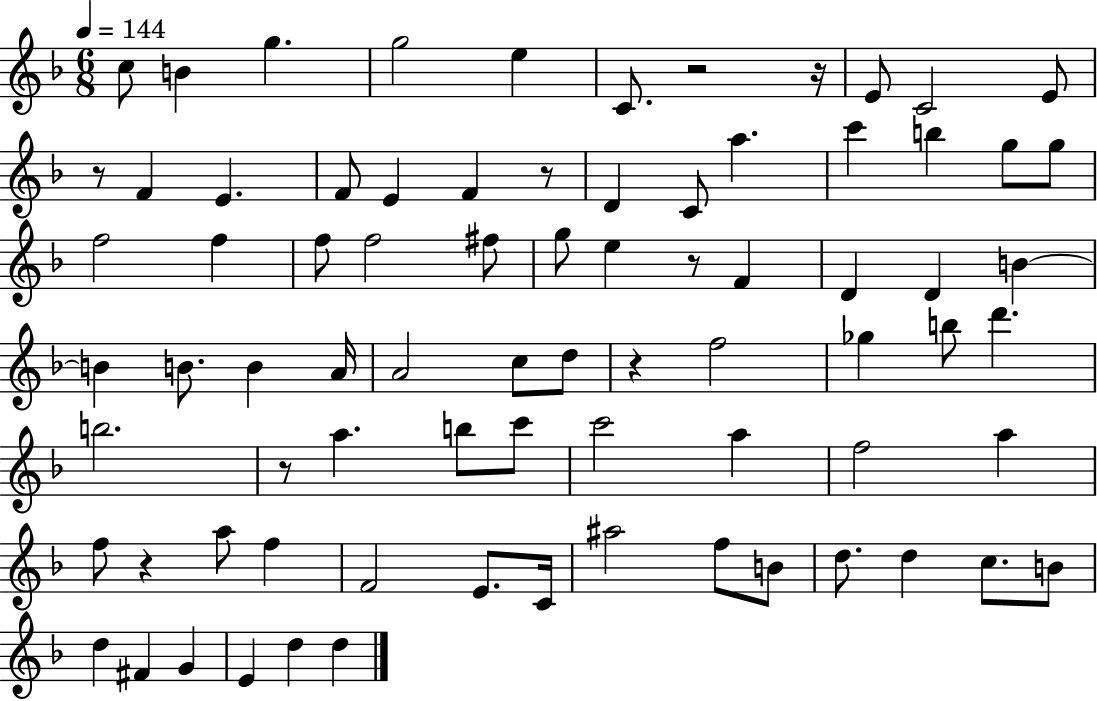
C5/e B4/q G5/q. G5/h E5/q C4/e. R/h R/s E4/e C4/h E4/e R/e F4/q E4/q. F4/e E4/q F4/q R/e D4/q C4/e A5/q. C6/q B5/q G5/e G5/e F5/h F5/q F5/e F5/h F#5/e G5/e E5/q R/e F4/q D4/q D4/q B4/q B4/q B4/e. B4/q A4/s A4/h C5/e D5/e R/q F5/h Gb5/q B5/e D6/q. B5/h. R/e A5/q. B5/e C6/e C6/h A5/q F5/h A5/q F5/e R/q A5/e F5/q F4/h E4/e. C4/s A#5/h F5/e B4/e D5/e. D5/q C5/e. B4/e D5/q F#4/q G4/q E4/q D5/q D5/q